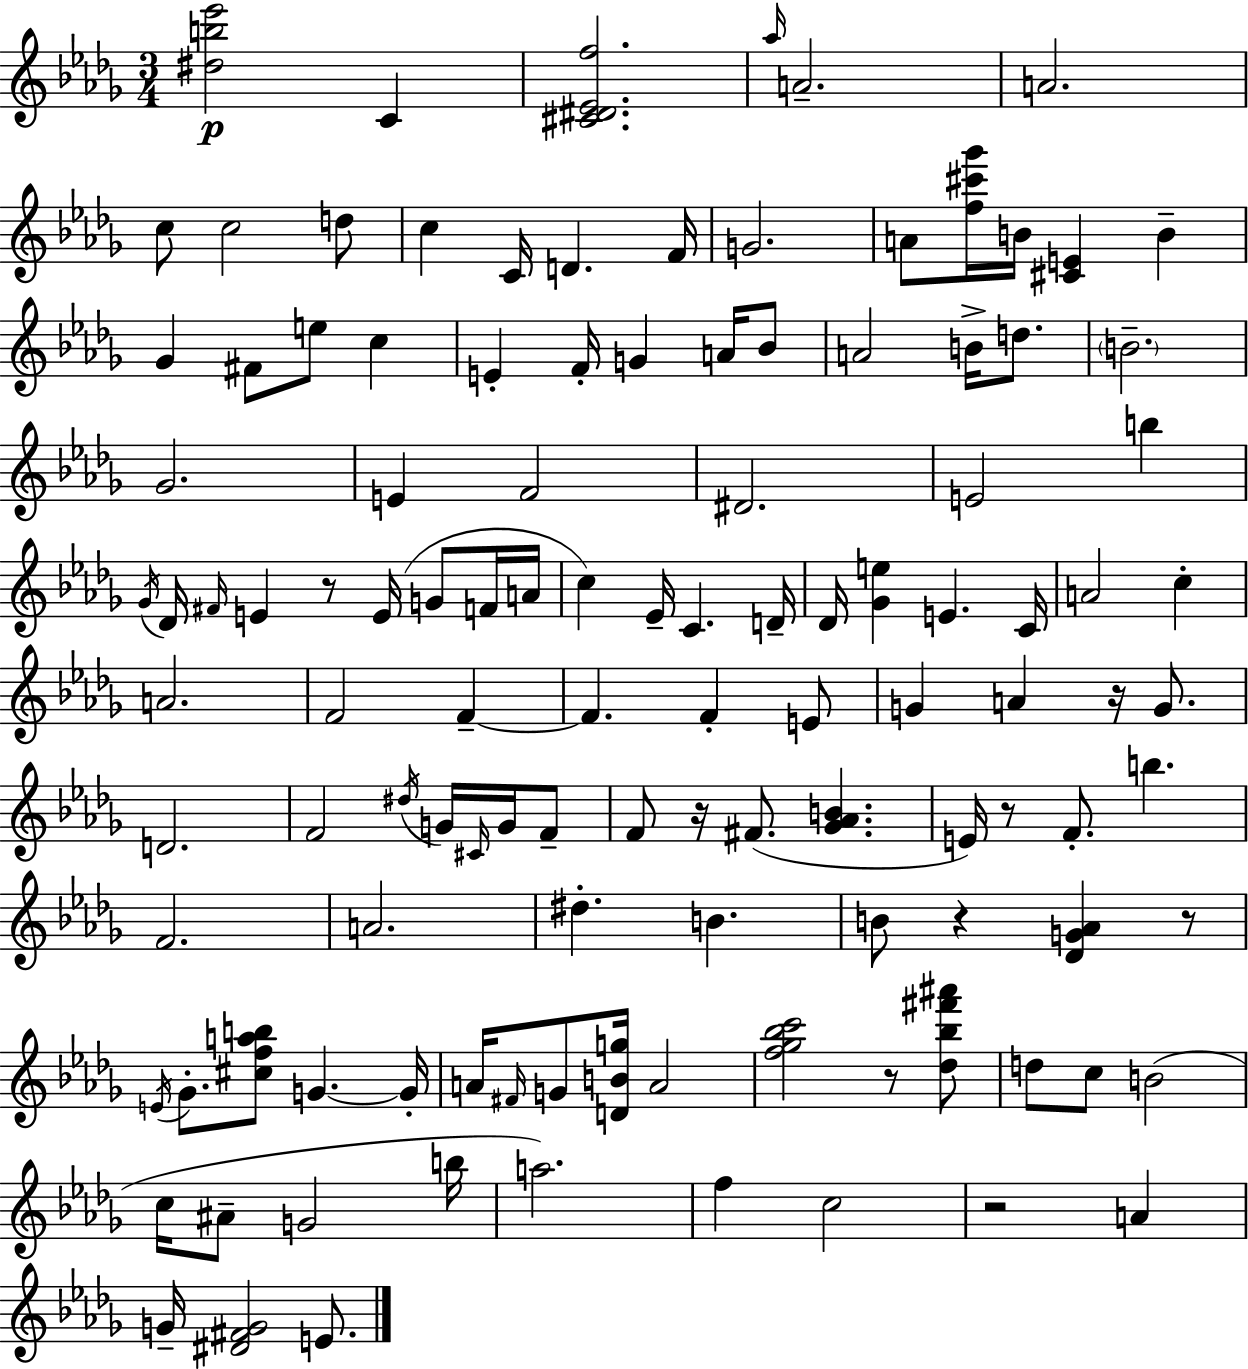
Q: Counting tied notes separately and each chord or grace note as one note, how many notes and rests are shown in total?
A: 118